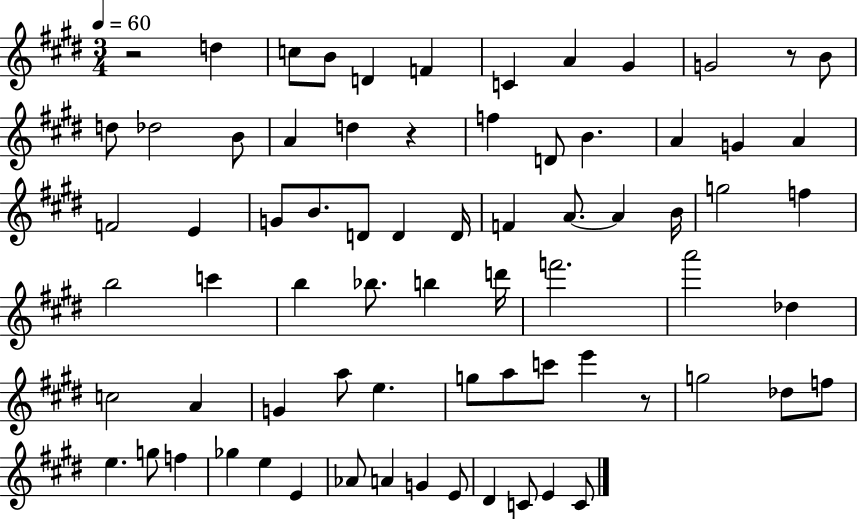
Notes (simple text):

R/h D5/q C5/e B4/e D4/q F4/q C4/q A4/q G#4/q G4/h R/e B4/e D5/e Db5/h B4/e A4/q D5/q R/q F5/q D4/e B4/q. A4/q G4/q A4/q F4/h E4/q G4/e B4/e. D4/e D4/q D4/s F4/q A4/e. A4/q B4/s G5/h F5/q B5/h C6/q B5/q Bb5/e. B5/q D6/s F6/h. A6/h Db5/q C5/h A4/q G4/q A5/e E5/q. G5/e A5/e C6/e E6/q R/e G5/h Db5/e F5/e E5/q. G5/e F5/q Gb5/q E5/q E4/q Ab4/e A4/q G4/q E4/e D#4/q C4/e E4/q C4/e